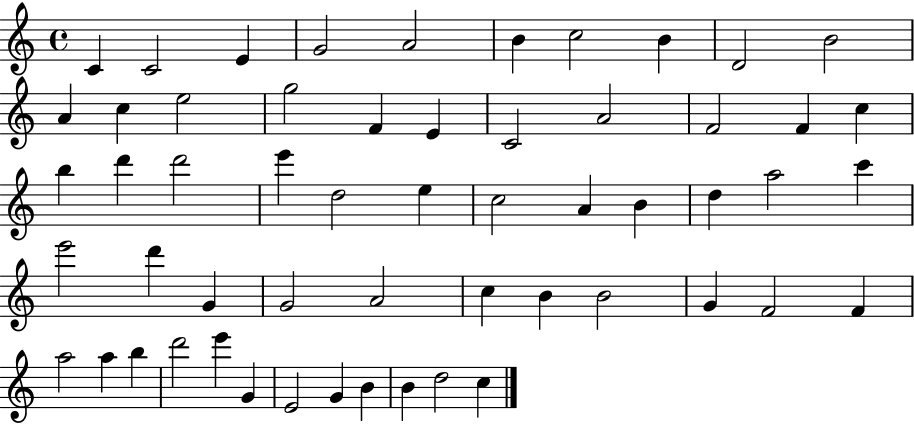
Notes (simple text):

C4/q C4/h E4/q G4/h A4/h B4/q C5/h B4/q D4/h B4/h A4/q C5/q E5/h G5/h F4/q E4/q C4/h A4/h F4/h F4/q C5/q B5/q D6/q D6/h E6/q D5/h E5/q C5/h A4/q B4/q D5/q A5/h C6/q E6/h D6/q G4/q G4/h A4/h C5/q B4/q B4/h G4/q F4/h F4/q A5/h A5/q B5/q D6/h E6/q G4/q E4/h G4/q B4/q B4/q D5/h C5/q